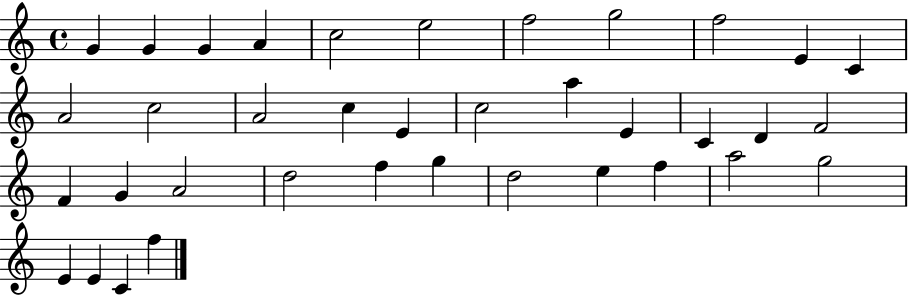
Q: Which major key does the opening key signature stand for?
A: C major